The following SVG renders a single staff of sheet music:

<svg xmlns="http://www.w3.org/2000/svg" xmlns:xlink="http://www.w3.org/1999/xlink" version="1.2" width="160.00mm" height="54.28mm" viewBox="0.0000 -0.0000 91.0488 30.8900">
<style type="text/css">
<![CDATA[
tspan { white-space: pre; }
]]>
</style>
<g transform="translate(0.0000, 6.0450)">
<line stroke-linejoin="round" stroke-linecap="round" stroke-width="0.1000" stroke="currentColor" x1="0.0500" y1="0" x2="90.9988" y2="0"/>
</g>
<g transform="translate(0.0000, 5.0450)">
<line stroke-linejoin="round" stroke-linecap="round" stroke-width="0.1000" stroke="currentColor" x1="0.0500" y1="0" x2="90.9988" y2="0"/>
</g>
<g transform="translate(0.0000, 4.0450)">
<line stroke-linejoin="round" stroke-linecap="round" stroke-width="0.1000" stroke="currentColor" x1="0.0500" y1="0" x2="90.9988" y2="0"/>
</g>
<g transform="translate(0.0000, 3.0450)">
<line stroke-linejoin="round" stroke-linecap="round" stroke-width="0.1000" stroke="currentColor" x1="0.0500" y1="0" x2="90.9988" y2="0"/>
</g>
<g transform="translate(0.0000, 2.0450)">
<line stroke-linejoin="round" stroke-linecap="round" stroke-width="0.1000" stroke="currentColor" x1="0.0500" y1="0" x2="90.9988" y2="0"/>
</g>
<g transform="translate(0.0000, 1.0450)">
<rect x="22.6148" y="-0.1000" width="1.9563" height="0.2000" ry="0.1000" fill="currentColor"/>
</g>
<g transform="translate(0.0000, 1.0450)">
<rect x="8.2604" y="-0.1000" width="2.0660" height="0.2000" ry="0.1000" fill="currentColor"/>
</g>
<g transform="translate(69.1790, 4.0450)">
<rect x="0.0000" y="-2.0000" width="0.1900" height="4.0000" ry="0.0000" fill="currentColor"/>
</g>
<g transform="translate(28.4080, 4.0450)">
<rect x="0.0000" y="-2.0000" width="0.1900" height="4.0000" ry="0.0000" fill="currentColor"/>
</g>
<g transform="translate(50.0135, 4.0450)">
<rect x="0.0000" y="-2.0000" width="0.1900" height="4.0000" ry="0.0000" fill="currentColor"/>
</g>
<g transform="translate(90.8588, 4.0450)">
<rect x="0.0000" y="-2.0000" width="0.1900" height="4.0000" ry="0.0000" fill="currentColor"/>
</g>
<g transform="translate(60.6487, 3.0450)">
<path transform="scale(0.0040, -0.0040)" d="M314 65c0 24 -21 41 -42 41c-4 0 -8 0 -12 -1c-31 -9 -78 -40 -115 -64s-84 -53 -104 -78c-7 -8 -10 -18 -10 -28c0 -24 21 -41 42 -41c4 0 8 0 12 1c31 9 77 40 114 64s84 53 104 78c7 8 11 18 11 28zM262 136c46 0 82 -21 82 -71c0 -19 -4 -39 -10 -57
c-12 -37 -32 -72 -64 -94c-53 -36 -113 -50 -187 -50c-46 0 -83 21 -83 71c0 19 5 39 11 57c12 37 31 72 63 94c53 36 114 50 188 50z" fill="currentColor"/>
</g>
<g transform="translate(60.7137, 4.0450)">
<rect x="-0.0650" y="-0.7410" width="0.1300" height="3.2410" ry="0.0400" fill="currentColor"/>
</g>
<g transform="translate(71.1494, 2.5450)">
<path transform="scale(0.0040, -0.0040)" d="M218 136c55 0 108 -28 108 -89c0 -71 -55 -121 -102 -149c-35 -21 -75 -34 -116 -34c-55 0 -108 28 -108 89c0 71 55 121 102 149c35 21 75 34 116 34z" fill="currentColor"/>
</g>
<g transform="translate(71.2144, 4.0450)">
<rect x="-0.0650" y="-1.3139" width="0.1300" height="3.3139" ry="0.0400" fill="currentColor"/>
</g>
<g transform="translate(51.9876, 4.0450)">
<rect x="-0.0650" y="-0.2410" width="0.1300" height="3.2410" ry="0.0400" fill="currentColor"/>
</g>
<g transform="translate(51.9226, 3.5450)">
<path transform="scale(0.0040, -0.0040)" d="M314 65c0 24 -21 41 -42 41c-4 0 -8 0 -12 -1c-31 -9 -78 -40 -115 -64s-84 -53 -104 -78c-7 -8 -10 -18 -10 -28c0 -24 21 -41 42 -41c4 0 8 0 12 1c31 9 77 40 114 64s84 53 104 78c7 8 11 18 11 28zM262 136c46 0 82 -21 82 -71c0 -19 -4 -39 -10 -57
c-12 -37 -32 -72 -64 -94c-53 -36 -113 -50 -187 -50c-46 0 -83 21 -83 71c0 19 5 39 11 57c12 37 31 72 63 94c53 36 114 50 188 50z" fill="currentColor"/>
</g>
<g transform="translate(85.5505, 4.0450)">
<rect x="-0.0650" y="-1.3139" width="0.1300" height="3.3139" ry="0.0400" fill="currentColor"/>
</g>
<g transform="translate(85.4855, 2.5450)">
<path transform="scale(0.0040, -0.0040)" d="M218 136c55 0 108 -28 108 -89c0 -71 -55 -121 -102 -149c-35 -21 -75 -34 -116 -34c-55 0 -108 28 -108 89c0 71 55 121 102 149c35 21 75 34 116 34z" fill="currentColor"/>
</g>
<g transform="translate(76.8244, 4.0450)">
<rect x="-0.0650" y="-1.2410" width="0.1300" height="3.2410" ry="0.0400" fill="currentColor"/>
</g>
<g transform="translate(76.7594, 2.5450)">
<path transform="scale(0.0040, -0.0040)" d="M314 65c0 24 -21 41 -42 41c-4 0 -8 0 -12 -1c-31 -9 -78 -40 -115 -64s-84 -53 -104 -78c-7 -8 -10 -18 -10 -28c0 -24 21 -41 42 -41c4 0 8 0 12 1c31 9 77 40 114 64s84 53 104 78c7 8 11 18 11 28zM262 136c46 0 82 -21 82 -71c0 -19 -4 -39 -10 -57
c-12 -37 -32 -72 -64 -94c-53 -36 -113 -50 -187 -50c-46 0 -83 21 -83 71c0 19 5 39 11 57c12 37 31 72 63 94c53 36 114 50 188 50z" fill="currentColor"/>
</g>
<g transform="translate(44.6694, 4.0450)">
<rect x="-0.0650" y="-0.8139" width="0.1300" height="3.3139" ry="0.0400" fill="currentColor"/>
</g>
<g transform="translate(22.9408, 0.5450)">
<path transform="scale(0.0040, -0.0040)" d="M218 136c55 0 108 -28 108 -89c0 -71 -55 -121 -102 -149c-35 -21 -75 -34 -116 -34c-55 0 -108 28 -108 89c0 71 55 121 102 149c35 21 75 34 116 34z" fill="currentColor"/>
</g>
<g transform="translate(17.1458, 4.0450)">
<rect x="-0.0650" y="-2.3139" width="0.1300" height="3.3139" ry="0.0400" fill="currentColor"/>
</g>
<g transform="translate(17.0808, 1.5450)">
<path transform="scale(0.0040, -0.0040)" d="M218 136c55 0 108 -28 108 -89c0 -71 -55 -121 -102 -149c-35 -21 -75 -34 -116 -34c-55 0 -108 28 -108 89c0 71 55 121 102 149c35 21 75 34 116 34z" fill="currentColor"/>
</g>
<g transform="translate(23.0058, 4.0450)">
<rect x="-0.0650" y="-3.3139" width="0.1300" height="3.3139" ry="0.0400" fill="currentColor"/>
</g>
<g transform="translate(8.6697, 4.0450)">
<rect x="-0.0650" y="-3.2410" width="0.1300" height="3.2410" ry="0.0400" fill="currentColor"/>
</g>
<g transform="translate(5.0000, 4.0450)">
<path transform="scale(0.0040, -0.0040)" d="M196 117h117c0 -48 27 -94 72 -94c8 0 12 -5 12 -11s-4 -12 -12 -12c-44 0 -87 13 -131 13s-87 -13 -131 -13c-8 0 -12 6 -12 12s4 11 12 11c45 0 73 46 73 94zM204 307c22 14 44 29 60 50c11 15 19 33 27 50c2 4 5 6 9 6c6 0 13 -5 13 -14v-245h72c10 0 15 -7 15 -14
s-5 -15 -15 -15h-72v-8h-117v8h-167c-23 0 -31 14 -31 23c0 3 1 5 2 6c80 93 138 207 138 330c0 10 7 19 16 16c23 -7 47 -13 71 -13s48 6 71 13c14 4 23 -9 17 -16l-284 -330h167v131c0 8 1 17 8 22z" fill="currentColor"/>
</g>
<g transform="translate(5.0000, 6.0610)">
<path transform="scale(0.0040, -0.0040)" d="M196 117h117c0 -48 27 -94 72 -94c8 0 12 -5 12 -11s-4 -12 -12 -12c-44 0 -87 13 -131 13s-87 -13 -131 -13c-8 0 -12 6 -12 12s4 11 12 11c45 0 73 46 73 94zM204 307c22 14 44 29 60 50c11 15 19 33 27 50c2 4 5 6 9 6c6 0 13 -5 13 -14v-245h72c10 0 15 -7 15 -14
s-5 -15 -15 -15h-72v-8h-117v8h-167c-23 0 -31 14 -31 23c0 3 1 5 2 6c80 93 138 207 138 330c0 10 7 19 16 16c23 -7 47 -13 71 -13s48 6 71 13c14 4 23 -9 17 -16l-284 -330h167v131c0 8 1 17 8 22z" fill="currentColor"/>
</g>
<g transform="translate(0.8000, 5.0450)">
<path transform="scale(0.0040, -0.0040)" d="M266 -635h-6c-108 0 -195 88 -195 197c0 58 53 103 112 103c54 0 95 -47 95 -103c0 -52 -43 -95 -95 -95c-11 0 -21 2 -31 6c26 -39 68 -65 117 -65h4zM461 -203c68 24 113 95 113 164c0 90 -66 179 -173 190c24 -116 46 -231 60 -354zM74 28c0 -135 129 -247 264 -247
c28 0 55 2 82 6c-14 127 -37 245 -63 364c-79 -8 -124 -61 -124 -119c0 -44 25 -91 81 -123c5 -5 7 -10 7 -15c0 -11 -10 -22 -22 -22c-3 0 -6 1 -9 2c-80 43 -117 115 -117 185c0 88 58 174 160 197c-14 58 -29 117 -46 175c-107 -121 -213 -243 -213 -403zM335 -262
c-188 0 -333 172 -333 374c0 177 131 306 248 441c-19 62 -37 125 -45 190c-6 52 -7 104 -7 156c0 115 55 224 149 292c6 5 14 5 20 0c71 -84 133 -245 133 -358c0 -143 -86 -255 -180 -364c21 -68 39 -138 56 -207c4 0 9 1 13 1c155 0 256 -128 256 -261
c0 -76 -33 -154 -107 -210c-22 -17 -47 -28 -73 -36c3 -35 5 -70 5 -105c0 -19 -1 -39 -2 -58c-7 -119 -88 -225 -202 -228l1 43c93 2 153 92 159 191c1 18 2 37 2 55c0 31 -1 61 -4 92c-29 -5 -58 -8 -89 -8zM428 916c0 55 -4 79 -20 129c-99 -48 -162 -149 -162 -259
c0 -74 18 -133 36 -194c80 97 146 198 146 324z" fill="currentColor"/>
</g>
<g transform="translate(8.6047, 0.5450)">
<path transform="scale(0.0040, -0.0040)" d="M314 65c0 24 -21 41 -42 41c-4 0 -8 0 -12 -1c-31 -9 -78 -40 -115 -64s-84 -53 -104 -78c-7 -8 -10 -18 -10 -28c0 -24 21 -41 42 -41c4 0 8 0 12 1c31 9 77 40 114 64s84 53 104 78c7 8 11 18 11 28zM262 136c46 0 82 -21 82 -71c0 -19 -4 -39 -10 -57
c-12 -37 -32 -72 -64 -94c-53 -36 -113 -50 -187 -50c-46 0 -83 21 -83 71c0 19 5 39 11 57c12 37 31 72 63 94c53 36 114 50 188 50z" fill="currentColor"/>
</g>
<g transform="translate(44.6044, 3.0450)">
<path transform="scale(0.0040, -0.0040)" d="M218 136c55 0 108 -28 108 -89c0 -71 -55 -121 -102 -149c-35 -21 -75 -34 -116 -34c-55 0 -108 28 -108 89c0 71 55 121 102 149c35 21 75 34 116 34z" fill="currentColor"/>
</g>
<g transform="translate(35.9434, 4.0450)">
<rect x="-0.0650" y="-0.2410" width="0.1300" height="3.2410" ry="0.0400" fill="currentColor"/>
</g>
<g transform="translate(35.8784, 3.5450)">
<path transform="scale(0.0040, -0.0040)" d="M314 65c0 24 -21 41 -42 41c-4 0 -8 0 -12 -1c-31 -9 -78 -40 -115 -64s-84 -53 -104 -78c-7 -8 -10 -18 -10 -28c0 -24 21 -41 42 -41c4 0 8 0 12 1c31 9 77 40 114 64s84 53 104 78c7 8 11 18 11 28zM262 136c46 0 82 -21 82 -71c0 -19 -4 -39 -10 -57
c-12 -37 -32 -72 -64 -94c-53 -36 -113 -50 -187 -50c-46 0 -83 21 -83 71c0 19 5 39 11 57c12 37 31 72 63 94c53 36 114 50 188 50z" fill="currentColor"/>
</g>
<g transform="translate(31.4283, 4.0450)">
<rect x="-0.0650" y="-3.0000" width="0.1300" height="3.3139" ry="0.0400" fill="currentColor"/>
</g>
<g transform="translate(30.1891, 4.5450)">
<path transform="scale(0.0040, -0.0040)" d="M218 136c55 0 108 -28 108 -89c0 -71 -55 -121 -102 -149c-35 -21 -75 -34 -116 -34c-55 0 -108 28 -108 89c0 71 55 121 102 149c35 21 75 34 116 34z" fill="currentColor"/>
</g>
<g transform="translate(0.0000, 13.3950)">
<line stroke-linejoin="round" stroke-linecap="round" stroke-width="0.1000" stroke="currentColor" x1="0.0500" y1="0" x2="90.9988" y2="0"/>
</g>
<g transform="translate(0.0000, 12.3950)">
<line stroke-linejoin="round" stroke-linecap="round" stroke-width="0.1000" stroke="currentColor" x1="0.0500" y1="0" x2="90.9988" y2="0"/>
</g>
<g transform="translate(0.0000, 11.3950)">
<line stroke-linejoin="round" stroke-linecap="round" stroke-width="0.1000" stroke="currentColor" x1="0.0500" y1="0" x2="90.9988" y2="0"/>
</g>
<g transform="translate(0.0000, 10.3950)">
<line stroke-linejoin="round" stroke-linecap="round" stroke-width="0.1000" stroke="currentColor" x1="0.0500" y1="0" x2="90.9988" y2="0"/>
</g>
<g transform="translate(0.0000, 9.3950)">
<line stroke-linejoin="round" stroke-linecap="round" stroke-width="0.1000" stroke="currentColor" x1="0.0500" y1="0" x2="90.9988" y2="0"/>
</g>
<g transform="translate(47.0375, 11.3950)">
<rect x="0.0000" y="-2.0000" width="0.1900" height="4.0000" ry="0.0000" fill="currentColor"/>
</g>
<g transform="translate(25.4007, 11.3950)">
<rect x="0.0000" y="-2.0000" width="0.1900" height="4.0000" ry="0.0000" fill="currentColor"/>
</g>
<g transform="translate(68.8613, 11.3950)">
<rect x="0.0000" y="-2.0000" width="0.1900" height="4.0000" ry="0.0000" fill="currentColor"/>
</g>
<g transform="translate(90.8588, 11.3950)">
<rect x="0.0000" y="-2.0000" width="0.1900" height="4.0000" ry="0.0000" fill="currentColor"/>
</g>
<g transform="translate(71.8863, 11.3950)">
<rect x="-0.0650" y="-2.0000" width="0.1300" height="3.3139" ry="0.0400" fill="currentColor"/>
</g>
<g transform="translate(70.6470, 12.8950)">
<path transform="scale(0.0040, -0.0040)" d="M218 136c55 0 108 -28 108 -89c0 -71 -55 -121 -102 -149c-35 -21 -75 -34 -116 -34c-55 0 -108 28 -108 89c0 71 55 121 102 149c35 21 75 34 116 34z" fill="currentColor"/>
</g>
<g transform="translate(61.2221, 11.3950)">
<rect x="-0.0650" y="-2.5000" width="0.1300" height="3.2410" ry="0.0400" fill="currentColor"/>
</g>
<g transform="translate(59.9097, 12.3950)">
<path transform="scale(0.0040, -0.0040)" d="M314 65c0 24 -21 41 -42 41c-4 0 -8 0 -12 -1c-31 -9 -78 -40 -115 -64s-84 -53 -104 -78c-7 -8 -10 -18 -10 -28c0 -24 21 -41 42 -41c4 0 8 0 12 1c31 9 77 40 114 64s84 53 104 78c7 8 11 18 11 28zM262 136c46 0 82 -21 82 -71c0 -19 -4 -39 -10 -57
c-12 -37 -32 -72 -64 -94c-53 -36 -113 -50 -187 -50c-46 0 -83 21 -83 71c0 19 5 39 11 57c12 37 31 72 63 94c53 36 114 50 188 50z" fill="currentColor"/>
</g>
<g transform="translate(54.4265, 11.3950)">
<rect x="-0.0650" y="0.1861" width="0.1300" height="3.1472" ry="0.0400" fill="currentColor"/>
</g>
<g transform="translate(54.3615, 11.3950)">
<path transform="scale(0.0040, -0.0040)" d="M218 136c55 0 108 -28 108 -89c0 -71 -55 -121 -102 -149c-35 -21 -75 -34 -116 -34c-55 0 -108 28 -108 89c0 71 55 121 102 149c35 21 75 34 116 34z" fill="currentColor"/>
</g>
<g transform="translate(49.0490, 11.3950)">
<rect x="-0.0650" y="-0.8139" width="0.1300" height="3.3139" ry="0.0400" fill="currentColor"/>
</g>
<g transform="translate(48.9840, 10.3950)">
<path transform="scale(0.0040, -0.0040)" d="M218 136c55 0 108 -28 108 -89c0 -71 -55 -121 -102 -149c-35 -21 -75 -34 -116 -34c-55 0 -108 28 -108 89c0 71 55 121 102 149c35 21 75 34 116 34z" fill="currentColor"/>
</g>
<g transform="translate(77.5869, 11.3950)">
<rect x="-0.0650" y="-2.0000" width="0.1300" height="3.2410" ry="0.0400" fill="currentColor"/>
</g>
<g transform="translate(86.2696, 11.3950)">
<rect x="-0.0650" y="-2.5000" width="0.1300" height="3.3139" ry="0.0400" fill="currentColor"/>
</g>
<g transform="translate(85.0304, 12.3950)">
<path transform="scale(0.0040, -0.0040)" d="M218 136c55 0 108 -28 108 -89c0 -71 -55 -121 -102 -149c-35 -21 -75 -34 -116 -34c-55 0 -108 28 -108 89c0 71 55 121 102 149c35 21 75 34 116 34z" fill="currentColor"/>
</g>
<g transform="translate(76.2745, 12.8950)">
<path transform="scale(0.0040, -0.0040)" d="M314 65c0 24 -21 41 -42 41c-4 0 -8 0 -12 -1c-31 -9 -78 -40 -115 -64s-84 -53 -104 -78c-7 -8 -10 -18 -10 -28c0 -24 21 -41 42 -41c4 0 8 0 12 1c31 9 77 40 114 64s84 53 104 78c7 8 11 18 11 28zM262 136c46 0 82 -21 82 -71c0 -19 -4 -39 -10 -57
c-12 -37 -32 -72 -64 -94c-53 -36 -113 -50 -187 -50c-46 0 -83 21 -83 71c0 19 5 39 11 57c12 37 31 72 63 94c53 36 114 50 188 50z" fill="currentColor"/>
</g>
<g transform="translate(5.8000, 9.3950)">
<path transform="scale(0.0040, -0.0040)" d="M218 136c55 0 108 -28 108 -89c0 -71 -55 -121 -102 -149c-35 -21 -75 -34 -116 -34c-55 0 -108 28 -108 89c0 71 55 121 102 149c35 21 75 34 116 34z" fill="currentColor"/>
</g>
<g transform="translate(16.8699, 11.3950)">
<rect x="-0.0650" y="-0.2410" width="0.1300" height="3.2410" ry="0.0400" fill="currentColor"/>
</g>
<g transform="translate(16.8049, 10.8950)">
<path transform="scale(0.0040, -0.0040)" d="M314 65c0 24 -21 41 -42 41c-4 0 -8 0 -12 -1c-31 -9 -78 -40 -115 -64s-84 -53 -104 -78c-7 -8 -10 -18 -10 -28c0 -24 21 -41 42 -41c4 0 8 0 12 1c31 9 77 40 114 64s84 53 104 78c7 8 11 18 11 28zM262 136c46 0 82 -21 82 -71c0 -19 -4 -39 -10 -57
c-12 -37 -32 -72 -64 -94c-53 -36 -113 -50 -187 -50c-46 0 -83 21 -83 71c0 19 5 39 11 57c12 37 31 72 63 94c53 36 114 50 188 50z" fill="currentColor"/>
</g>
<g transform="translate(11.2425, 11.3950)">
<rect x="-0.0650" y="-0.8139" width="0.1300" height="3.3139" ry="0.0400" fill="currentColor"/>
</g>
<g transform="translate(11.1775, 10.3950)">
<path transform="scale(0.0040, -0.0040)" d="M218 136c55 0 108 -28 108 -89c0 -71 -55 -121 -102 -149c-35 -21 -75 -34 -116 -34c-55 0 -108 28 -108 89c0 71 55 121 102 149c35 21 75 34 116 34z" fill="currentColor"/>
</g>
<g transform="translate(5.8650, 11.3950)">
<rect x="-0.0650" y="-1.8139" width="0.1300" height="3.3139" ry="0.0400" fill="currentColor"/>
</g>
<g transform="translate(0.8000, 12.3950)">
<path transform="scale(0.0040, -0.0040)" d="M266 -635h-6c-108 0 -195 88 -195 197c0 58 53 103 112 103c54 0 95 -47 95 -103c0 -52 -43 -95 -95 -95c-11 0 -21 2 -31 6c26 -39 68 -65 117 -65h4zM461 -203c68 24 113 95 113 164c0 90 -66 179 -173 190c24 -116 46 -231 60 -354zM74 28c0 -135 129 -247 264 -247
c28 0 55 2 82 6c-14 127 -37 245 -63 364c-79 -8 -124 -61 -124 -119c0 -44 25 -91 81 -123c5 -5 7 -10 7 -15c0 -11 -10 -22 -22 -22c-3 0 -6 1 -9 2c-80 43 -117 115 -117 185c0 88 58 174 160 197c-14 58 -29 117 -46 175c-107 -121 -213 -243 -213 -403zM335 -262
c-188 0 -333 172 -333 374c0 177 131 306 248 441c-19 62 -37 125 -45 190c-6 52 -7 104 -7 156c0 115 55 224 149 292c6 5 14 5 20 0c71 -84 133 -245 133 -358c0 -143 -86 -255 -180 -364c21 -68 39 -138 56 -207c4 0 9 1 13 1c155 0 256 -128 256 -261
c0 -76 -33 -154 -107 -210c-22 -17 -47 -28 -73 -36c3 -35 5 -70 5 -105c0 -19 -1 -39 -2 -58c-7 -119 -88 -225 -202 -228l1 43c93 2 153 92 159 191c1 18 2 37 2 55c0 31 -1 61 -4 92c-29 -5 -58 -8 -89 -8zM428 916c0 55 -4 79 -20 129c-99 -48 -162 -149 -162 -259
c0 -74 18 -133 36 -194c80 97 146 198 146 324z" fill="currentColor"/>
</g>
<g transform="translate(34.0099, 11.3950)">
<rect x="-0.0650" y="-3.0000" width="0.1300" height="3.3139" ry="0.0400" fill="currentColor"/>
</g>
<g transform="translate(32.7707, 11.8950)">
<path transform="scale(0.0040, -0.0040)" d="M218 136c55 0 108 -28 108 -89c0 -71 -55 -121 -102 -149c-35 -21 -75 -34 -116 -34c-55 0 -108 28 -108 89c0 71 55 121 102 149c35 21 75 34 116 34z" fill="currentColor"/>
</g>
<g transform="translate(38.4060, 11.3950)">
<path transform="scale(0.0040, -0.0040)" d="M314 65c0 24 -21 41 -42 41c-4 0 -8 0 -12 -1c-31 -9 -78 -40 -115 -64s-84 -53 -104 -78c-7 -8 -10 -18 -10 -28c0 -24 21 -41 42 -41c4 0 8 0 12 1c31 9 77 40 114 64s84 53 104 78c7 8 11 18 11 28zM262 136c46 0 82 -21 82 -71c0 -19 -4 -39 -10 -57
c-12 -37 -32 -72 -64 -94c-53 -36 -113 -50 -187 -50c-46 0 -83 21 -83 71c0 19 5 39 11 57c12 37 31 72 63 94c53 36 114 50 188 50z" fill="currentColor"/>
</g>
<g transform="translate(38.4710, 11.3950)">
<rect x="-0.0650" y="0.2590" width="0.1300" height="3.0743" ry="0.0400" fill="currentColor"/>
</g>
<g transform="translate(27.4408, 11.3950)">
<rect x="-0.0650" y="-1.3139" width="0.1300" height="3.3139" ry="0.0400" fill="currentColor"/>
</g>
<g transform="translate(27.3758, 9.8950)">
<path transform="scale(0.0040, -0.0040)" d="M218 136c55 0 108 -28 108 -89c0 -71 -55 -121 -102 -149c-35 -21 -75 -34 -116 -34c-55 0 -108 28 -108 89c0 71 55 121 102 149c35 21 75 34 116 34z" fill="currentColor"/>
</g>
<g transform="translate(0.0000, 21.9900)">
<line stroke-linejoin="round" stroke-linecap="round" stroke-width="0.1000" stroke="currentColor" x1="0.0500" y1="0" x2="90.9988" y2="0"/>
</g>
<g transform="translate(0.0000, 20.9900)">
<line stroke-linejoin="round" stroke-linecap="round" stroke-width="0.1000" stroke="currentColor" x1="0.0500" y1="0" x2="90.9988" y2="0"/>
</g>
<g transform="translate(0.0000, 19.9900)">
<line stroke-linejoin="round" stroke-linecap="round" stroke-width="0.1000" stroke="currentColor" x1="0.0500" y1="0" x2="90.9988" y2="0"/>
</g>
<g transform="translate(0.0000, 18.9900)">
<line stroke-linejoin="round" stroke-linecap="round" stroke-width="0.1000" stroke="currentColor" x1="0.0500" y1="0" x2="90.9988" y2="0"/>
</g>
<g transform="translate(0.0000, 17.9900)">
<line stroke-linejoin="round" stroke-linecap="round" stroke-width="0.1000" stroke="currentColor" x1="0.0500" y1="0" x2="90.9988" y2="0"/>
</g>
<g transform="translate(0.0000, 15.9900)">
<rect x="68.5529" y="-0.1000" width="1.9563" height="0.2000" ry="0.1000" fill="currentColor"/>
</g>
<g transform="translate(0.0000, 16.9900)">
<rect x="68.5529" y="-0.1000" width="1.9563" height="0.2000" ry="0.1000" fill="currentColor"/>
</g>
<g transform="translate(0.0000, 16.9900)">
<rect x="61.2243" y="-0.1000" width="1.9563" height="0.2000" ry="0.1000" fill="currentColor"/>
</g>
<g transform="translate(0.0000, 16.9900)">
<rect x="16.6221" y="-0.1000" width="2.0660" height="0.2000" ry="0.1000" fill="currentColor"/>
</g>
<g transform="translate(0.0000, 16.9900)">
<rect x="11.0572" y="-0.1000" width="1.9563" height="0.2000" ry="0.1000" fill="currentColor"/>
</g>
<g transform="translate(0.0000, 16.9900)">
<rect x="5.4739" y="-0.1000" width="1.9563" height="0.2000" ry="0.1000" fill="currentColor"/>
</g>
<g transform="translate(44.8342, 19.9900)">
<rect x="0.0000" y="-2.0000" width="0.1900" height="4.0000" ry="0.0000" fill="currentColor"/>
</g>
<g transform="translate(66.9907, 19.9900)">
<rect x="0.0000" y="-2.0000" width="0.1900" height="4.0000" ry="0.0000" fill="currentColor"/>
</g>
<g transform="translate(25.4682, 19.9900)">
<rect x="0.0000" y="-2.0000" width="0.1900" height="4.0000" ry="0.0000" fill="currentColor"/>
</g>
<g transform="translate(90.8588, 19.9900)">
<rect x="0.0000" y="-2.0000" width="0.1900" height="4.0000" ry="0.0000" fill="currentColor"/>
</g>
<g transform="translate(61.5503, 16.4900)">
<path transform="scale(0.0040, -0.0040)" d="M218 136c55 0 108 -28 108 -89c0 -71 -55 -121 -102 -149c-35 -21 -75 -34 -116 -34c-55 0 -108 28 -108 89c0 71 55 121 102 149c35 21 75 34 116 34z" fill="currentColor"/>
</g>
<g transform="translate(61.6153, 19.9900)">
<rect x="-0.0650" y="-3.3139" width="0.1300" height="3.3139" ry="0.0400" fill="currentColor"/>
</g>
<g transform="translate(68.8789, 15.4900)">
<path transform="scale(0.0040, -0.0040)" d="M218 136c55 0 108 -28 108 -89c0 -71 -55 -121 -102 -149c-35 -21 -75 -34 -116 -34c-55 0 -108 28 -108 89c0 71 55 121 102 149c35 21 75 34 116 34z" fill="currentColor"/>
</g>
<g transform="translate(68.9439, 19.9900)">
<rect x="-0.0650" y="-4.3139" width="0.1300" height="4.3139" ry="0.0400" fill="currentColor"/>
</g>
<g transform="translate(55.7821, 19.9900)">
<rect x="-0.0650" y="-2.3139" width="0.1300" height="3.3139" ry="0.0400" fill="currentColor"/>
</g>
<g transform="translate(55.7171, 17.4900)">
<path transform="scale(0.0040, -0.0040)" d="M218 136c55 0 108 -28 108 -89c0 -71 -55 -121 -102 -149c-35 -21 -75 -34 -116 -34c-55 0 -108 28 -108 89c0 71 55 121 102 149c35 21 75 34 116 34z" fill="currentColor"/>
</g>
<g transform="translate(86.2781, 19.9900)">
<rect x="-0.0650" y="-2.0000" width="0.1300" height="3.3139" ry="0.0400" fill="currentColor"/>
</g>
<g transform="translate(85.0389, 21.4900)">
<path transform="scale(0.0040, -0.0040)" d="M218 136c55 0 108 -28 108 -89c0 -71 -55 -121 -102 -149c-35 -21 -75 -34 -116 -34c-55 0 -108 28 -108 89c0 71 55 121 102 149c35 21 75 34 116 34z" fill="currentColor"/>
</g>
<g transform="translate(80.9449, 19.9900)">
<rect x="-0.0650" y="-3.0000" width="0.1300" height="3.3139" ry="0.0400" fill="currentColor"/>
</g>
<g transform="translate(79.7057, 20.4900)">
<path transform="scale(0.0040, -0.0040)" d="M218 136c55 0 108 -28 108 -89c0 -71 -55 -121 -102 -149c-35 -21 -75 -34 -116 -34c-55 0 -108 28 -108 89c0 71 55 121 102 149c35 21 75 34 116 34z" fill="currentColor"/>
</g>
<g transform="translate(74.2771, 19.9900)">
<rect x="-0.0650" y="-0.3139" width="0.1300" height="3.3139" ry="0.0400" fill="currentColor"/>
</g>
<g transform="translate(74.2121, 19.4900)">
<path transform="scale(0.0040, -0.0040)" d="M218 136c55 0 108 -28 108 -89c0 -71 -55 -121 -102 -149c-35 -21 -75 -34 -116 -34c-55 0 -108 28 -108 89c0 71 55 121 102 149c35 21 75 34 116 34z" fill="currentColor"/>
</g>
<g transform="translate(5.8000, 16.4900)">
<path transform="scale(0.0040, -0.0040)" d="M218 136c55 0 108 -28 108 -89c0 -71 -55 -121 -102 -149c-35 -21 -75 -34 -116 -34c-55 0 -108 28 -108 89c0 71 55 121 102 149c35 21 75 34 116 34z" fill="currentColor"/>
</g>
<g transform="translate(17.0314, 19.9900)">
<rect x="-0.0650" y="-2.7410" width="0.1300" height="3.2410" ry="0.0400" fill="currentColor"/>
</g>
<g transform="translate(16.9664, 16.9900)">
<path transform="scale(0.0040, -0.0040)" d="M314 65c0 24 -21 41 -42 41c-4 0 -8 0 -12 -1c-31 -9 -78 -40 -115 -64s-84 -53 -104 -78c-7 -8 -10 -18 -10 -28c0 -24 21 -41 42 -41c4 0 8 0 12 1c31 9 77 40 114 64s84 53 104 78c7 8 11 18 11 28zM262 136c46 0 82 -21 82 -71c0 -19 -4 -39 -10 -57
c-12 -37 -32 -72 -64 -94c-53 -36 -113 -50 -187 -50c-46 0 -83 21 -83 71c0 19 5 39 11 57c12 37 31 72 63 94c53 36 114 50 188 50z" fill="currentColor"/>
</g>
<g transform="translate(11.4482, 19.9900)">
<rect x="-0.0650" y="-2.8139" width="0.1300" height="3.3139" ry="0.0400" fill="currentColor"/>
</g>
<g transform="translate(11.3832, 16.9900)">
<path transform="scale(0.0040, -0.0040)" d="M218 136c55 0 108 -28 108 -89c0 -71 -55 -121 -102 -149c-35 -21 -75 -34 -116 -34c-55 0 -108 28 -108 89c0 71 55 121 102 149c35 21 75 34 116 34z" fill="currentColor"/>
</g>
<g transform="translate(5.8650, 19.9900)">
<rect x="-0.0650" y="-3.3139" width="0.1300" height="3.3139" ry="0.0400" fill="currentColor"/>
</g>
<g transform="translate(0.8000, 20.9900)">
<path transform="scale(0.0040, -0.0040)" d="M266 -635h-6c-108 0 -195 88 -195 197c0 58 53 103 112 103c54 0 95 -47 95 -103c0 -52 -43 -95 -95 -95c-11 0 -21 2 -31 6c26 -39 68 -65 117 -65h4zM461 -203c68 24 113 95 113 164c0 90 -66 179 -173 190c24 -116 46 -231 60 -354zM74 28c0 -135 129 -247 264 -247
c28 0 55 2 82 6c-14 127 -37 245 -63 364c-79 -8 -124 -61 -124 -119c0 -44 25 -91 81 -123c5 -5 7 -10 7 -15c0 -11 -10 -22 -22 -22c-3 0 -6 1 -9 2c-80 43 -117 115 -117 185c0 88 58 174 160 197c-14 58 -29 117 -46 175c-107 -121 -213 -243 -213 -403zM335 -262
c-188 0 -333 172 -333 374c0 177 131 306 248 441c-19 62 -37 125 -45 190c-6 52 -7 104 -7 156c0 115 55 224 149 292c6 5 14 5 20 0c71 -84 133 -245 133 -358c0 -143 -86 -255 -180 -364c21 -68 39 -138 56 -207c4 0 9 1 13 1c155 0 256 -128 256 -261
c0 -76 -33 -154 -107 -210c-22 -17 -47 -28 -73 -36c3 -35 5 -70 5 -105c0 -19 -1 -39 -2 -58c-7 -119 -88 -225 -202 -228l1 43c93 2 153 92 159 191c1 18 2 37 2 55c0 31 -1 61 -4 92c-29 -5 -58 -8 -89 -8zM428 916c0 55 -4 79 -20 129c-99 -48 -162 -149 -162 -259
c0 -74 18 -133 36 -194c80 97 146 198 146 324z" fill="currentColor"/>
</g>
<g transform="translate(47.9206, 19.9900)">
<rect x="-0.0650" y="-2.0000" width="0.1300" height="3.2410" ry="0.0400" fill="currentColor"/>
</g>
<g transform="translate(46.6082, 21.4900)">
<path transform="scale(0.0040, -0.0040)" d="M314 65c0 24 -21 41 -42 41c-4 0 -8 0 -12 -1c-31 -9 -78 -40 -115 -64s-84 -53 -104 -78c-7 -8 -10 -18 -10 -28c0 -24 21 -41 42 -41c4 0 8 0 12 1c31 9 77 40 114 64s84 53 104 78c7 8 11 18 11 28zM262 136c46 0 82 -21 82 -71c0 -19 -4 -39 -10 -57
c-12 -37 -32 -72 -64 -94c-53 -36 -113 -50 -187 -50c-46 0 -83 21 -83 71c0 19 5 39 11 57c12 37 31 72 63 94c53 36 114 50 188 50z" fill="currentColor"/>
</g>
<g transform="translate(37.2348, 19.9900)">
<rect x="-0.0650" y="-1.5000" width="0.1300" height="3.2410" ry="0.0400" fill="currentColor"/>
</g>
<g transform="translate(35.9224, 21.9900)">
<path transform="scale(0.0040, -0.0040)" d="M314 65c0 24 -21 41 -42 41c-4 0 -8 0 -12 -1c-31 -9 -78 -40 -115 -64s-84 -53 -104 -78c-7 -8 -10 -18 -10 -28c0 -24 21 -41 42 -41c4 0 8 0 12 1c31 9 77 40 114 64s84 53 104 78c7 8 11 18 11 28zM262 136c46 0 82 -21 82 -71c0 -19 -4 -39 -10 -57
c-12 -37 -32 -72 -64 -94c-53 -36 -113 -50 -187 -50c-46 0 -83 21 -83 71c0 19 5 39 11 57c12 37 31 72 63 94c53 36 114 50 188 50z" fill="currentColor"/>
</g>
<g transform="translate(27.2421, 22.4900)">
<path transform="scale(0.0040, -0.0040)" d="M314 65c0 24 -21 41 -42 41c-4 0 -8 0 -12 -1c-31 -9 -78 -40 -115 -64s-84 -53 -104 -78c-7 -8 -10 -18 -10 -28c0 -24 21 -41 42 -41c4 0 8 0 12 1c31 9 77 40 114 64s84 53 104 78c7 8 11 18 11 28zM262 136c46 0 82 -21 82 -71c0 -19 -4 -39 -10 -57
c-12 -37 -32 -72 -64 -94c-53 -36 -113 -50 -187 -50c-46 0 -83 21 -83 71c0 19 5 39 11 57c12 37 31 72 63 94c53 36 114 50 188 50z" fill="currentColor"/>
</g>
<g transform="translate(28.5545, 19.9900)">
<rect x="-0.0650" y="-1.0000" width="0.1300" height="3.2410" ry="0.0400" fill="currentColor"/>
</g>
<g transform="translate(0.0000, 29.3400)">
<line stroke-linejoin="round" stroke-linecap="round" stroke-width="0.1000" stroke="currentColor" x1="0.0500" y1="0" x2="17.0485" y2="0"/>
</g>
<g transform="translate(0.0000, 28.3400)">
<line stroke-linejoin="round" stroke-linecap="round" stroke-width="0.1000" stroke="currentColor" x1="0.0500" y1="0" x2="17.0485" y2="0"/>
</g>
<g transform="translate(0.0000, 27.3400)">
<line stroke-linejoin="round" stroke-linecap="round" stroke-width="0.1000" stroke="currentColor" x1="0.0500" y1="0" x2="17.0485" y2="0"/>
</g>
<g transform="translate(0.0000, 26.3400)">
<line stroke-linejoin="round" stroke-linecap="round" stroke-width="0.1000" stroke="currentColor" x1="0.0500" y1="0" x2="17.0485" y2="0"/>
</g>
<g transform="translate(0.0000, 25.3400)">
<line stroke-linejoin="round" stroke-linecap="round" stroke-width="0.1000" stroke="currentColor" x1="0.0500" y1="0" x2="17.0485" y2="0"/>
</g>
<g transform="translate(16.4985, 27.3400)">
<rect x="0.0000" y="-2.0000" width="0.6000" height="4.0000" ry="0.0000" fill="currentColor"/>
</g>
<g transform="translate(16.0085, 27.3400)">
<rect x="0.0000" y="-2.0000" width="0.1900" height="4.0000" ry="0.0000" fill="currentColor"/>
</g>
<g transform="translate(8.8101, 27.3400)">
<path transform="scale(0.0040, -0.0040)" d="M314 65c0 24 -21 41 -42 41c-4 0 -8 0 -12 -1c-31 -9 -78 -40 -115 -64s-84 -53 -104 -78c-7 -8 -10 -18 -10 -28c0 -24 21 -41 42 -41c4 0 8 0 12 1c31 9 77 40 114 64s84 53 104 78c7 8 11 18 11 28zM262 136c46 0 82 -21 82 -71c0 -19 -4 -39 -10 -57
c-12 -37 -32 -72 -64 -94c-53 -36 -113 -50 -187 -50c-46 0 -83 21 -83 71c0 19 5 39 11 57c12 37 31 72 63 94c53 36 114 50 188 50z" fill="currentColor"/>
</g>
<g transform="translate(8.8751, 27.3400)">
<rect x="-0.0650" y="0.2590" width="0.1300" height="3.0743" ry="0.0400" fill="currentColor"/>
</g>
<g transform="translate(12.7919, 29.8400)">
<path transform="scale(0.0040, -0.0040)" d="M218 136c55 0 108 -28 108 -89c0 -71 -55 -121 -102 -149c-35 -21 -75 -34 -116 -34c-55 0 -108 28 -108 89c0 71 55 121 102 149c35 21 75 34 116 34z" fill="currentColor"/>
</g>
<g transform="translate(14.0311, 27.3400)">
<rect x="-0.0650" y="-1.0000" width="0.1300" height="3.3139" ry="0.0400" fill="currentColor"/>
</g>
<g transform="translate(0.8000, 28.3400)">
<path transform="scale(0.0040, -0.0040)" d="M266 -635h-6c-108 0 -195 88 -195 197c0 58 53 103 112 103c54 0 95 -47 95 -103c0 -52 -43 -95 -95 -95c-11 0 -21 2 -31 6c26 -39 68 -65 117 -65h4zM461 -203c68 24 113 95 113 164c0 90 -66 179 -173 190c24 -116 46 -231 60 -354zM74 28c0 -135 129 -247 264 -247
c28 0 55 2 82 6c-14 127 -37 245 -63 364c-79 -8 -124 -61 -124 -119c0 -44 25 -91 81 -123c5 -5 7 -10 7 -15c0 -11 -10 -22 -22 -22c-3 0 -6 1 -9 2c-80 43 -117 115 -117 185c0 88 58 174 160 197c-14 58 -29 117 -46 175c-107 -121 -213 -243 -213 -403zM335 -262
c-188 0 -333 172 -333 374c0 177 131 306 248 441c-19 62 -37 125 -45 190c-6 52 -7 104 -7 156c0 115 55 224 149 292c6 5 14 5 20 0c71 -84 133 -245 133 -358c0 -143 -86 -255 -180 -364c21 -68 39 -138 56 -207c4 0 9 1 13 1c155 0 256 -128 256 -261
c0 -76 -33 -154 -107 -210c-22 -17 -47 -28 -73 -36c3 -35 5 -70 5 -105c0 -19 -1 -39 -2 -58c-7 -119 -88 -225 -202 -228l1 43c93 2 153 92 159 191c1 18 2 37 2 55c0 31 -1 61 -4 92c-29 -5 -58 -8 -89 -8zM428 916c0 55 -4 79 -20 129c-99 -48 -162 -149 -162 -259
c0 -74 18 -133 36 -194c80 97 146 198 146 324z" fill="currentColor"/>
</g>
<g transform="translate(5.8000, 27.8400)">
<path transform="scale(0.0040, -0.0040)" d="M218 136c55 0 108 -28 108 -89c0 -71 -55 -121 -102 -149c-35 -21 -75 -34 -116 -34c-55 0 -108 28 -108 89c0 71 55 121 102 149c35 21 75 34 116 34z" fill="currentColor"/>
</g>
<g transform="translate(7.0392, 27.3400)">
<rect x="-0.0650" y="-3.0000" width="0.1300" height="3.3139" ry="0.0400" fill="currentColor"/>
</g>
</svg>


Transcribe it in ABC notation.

X:1
T:
M:4/4
L:1/8
K:C
b4 g2 b2 | A2 c4 d2 | c4 d4 | e2 e4 e2 |
f2 d2 c4 | e2 A2 B4 | d2 B2 G4 | F2 F4 G2 |
b2 a2 a4 | D4 E4 | F4 g2 b2 | d'2 c2 A2 F2 |
A2 B4 D2 |]